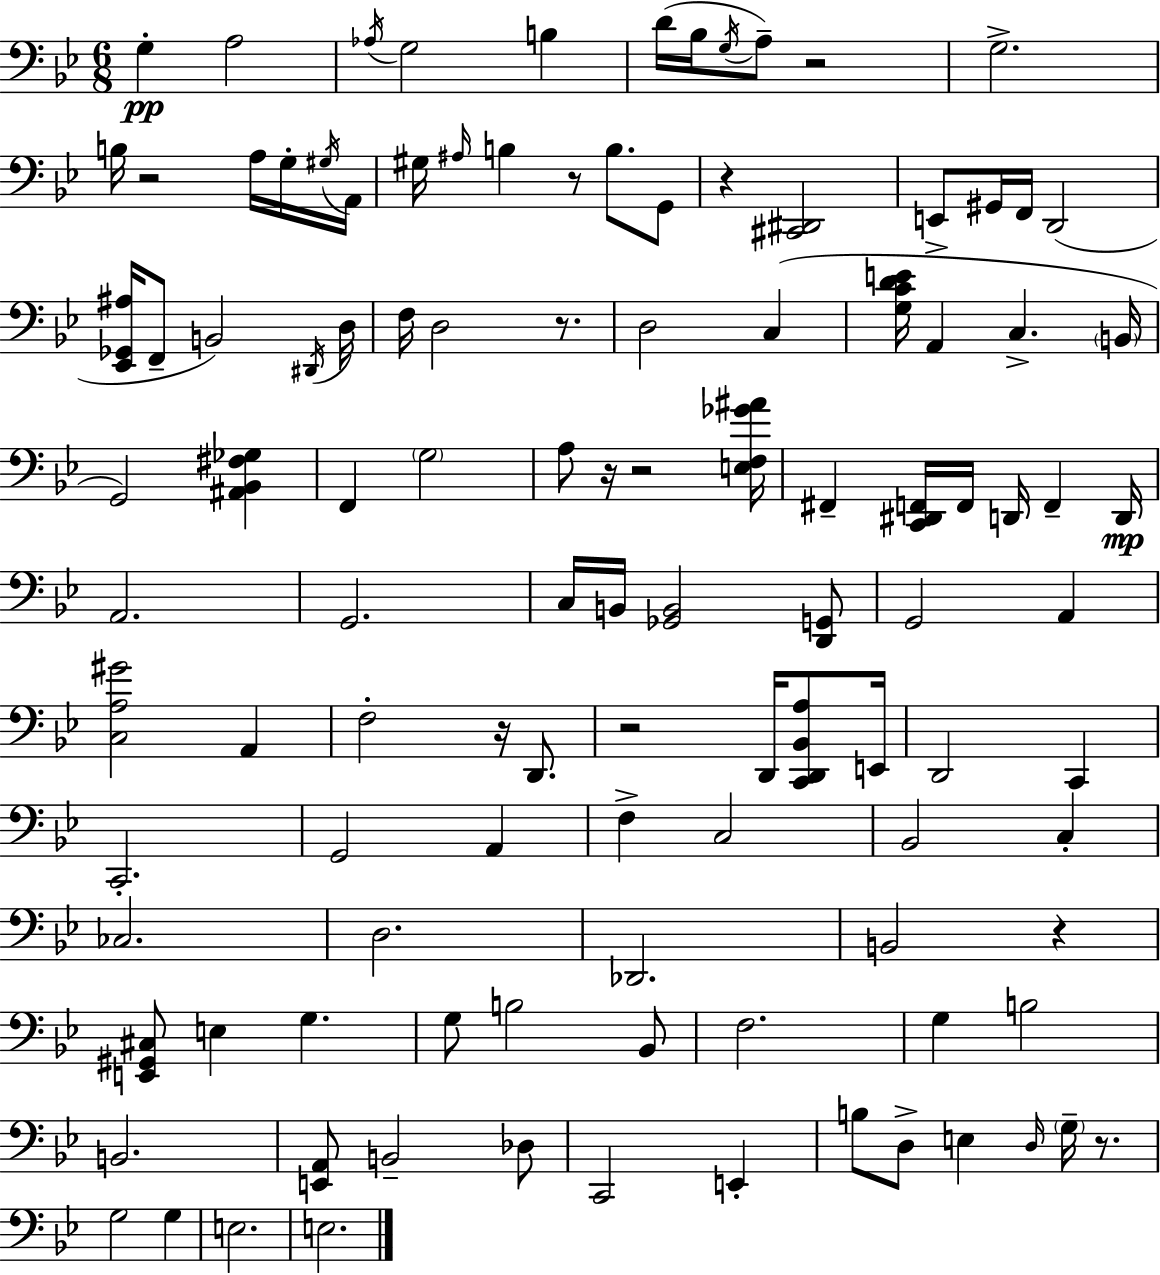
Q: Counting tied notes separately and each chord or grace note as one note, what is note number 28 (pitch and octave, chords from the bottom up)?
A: B2